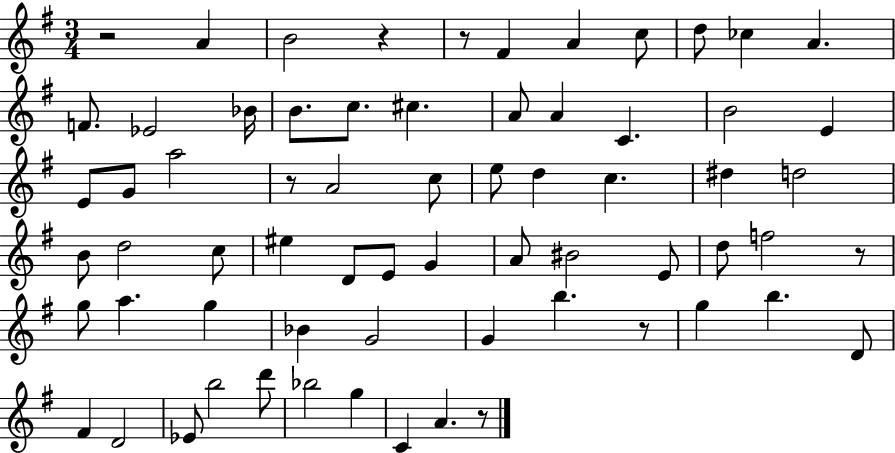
{
  \clef treble
  \numericTimeSignature
  \time 3/4
  \key g \major
  r2 a'4 | b'2 r4 | r8 fis'4 a'4 c''8 | d''8 ces''4 a'4. | \break f'8. ees'2 bes'16 | b'8. c''8. cis''4. | a'8 a'4 c'4. | b'2 e'4 | \break e'8 g'8 a''2 | r8 a'2 c''8 | e''8 d''4 c''4. | dis''4 d''2 | \break b'8 d''2 c''8 | eis''4 d'8 e'8 g'4 | a'8 bis'2 e'8 | d''8 f''2 r8 | \break g''8 a''4. g''4 | bes'4 g'2 | g'4 b''4. r8 | g''4 b''4. d'8 | \break fis'4 d'2 | ees'8 b''2 d'''8 | bes''2 g''4 | c'4 a'4. r8 | \break \bar "|."
}